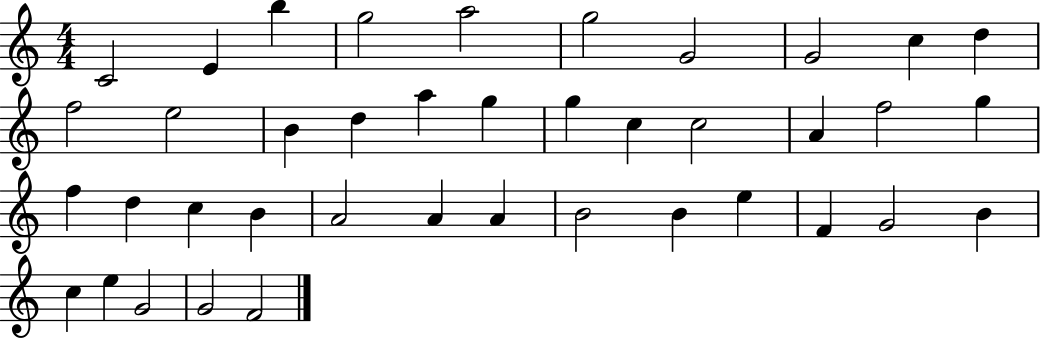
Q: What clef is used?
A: treble